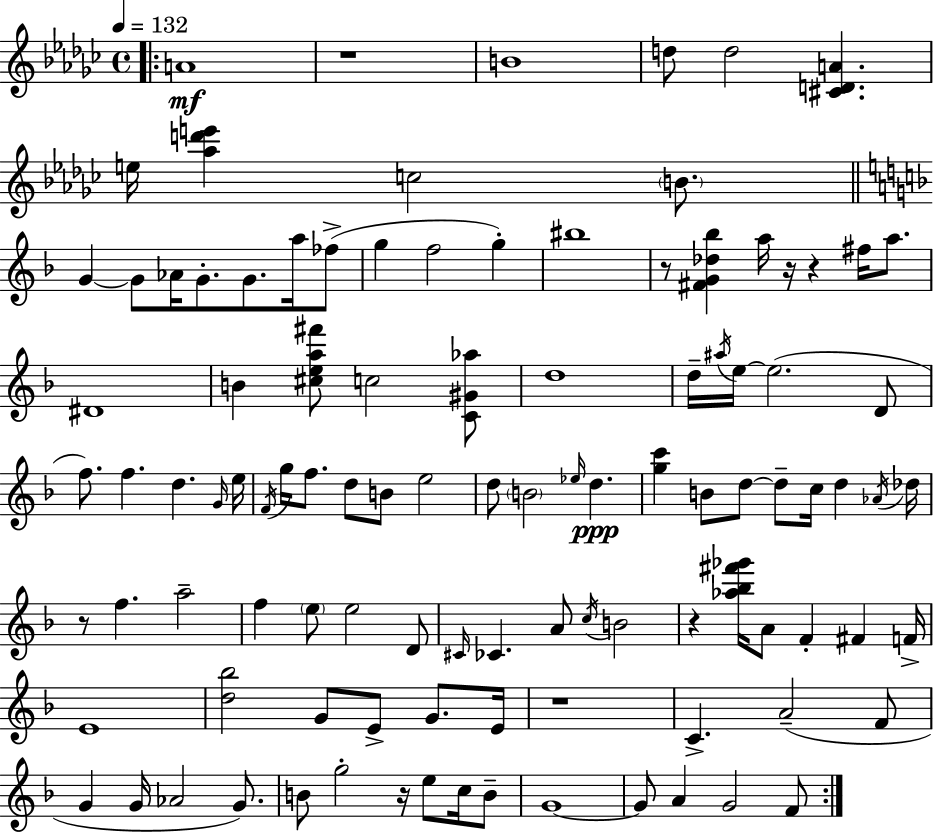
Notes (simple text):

A4/w R/w B4/w D5/e D5/h [C#4,D4,A4]/q. E5/s [Ab5,D6,E6]/q C5/h B4/e. G4/q G4/e Ab4/s G4/e. G4/e. A5/s Fb5/e G5/q F5/h G5/q B#5/w R/e [F#4,G4,Db5,Bb5]/q A5/s R/s R/q F#5/s A5/e. D#4/w B4/q [C#5,E5,A5,F#6]/e C5/h [C4,G#4,Ab5]/e D5/w D5/s {A#5/s} E5/s E5/h. D4/e F5/e. F5/q. D5/q. {G4/s} E5/s {F4/s} G5/s F5/e. D5/e B4/e E5/h D5/e B4/h {Eb5/s} D5/q. [G5,C6]/q B4/e D5/e D5/e C5/s D5/q {Ab4/s} Db5/s R/e F5/q. A5/h F5/q E5/e E5/h D4/e {C#4/s} Cb4/q. A4/e {C5/s} B4/h R/q [Ab5,Bb5,F#6,Gb6]/s A4/e F4/q F#4/q F4/s E4/w [D5,Bb5]/h G4/e E4/e G4/e. E4/s R/w C4/q. A4/h F4/e G4/q G4/s Ab4/h G4/e. B4/e G5/h R/s E5/e C5/s B4/e G4/w G4/e A4/q G4/h F4/e